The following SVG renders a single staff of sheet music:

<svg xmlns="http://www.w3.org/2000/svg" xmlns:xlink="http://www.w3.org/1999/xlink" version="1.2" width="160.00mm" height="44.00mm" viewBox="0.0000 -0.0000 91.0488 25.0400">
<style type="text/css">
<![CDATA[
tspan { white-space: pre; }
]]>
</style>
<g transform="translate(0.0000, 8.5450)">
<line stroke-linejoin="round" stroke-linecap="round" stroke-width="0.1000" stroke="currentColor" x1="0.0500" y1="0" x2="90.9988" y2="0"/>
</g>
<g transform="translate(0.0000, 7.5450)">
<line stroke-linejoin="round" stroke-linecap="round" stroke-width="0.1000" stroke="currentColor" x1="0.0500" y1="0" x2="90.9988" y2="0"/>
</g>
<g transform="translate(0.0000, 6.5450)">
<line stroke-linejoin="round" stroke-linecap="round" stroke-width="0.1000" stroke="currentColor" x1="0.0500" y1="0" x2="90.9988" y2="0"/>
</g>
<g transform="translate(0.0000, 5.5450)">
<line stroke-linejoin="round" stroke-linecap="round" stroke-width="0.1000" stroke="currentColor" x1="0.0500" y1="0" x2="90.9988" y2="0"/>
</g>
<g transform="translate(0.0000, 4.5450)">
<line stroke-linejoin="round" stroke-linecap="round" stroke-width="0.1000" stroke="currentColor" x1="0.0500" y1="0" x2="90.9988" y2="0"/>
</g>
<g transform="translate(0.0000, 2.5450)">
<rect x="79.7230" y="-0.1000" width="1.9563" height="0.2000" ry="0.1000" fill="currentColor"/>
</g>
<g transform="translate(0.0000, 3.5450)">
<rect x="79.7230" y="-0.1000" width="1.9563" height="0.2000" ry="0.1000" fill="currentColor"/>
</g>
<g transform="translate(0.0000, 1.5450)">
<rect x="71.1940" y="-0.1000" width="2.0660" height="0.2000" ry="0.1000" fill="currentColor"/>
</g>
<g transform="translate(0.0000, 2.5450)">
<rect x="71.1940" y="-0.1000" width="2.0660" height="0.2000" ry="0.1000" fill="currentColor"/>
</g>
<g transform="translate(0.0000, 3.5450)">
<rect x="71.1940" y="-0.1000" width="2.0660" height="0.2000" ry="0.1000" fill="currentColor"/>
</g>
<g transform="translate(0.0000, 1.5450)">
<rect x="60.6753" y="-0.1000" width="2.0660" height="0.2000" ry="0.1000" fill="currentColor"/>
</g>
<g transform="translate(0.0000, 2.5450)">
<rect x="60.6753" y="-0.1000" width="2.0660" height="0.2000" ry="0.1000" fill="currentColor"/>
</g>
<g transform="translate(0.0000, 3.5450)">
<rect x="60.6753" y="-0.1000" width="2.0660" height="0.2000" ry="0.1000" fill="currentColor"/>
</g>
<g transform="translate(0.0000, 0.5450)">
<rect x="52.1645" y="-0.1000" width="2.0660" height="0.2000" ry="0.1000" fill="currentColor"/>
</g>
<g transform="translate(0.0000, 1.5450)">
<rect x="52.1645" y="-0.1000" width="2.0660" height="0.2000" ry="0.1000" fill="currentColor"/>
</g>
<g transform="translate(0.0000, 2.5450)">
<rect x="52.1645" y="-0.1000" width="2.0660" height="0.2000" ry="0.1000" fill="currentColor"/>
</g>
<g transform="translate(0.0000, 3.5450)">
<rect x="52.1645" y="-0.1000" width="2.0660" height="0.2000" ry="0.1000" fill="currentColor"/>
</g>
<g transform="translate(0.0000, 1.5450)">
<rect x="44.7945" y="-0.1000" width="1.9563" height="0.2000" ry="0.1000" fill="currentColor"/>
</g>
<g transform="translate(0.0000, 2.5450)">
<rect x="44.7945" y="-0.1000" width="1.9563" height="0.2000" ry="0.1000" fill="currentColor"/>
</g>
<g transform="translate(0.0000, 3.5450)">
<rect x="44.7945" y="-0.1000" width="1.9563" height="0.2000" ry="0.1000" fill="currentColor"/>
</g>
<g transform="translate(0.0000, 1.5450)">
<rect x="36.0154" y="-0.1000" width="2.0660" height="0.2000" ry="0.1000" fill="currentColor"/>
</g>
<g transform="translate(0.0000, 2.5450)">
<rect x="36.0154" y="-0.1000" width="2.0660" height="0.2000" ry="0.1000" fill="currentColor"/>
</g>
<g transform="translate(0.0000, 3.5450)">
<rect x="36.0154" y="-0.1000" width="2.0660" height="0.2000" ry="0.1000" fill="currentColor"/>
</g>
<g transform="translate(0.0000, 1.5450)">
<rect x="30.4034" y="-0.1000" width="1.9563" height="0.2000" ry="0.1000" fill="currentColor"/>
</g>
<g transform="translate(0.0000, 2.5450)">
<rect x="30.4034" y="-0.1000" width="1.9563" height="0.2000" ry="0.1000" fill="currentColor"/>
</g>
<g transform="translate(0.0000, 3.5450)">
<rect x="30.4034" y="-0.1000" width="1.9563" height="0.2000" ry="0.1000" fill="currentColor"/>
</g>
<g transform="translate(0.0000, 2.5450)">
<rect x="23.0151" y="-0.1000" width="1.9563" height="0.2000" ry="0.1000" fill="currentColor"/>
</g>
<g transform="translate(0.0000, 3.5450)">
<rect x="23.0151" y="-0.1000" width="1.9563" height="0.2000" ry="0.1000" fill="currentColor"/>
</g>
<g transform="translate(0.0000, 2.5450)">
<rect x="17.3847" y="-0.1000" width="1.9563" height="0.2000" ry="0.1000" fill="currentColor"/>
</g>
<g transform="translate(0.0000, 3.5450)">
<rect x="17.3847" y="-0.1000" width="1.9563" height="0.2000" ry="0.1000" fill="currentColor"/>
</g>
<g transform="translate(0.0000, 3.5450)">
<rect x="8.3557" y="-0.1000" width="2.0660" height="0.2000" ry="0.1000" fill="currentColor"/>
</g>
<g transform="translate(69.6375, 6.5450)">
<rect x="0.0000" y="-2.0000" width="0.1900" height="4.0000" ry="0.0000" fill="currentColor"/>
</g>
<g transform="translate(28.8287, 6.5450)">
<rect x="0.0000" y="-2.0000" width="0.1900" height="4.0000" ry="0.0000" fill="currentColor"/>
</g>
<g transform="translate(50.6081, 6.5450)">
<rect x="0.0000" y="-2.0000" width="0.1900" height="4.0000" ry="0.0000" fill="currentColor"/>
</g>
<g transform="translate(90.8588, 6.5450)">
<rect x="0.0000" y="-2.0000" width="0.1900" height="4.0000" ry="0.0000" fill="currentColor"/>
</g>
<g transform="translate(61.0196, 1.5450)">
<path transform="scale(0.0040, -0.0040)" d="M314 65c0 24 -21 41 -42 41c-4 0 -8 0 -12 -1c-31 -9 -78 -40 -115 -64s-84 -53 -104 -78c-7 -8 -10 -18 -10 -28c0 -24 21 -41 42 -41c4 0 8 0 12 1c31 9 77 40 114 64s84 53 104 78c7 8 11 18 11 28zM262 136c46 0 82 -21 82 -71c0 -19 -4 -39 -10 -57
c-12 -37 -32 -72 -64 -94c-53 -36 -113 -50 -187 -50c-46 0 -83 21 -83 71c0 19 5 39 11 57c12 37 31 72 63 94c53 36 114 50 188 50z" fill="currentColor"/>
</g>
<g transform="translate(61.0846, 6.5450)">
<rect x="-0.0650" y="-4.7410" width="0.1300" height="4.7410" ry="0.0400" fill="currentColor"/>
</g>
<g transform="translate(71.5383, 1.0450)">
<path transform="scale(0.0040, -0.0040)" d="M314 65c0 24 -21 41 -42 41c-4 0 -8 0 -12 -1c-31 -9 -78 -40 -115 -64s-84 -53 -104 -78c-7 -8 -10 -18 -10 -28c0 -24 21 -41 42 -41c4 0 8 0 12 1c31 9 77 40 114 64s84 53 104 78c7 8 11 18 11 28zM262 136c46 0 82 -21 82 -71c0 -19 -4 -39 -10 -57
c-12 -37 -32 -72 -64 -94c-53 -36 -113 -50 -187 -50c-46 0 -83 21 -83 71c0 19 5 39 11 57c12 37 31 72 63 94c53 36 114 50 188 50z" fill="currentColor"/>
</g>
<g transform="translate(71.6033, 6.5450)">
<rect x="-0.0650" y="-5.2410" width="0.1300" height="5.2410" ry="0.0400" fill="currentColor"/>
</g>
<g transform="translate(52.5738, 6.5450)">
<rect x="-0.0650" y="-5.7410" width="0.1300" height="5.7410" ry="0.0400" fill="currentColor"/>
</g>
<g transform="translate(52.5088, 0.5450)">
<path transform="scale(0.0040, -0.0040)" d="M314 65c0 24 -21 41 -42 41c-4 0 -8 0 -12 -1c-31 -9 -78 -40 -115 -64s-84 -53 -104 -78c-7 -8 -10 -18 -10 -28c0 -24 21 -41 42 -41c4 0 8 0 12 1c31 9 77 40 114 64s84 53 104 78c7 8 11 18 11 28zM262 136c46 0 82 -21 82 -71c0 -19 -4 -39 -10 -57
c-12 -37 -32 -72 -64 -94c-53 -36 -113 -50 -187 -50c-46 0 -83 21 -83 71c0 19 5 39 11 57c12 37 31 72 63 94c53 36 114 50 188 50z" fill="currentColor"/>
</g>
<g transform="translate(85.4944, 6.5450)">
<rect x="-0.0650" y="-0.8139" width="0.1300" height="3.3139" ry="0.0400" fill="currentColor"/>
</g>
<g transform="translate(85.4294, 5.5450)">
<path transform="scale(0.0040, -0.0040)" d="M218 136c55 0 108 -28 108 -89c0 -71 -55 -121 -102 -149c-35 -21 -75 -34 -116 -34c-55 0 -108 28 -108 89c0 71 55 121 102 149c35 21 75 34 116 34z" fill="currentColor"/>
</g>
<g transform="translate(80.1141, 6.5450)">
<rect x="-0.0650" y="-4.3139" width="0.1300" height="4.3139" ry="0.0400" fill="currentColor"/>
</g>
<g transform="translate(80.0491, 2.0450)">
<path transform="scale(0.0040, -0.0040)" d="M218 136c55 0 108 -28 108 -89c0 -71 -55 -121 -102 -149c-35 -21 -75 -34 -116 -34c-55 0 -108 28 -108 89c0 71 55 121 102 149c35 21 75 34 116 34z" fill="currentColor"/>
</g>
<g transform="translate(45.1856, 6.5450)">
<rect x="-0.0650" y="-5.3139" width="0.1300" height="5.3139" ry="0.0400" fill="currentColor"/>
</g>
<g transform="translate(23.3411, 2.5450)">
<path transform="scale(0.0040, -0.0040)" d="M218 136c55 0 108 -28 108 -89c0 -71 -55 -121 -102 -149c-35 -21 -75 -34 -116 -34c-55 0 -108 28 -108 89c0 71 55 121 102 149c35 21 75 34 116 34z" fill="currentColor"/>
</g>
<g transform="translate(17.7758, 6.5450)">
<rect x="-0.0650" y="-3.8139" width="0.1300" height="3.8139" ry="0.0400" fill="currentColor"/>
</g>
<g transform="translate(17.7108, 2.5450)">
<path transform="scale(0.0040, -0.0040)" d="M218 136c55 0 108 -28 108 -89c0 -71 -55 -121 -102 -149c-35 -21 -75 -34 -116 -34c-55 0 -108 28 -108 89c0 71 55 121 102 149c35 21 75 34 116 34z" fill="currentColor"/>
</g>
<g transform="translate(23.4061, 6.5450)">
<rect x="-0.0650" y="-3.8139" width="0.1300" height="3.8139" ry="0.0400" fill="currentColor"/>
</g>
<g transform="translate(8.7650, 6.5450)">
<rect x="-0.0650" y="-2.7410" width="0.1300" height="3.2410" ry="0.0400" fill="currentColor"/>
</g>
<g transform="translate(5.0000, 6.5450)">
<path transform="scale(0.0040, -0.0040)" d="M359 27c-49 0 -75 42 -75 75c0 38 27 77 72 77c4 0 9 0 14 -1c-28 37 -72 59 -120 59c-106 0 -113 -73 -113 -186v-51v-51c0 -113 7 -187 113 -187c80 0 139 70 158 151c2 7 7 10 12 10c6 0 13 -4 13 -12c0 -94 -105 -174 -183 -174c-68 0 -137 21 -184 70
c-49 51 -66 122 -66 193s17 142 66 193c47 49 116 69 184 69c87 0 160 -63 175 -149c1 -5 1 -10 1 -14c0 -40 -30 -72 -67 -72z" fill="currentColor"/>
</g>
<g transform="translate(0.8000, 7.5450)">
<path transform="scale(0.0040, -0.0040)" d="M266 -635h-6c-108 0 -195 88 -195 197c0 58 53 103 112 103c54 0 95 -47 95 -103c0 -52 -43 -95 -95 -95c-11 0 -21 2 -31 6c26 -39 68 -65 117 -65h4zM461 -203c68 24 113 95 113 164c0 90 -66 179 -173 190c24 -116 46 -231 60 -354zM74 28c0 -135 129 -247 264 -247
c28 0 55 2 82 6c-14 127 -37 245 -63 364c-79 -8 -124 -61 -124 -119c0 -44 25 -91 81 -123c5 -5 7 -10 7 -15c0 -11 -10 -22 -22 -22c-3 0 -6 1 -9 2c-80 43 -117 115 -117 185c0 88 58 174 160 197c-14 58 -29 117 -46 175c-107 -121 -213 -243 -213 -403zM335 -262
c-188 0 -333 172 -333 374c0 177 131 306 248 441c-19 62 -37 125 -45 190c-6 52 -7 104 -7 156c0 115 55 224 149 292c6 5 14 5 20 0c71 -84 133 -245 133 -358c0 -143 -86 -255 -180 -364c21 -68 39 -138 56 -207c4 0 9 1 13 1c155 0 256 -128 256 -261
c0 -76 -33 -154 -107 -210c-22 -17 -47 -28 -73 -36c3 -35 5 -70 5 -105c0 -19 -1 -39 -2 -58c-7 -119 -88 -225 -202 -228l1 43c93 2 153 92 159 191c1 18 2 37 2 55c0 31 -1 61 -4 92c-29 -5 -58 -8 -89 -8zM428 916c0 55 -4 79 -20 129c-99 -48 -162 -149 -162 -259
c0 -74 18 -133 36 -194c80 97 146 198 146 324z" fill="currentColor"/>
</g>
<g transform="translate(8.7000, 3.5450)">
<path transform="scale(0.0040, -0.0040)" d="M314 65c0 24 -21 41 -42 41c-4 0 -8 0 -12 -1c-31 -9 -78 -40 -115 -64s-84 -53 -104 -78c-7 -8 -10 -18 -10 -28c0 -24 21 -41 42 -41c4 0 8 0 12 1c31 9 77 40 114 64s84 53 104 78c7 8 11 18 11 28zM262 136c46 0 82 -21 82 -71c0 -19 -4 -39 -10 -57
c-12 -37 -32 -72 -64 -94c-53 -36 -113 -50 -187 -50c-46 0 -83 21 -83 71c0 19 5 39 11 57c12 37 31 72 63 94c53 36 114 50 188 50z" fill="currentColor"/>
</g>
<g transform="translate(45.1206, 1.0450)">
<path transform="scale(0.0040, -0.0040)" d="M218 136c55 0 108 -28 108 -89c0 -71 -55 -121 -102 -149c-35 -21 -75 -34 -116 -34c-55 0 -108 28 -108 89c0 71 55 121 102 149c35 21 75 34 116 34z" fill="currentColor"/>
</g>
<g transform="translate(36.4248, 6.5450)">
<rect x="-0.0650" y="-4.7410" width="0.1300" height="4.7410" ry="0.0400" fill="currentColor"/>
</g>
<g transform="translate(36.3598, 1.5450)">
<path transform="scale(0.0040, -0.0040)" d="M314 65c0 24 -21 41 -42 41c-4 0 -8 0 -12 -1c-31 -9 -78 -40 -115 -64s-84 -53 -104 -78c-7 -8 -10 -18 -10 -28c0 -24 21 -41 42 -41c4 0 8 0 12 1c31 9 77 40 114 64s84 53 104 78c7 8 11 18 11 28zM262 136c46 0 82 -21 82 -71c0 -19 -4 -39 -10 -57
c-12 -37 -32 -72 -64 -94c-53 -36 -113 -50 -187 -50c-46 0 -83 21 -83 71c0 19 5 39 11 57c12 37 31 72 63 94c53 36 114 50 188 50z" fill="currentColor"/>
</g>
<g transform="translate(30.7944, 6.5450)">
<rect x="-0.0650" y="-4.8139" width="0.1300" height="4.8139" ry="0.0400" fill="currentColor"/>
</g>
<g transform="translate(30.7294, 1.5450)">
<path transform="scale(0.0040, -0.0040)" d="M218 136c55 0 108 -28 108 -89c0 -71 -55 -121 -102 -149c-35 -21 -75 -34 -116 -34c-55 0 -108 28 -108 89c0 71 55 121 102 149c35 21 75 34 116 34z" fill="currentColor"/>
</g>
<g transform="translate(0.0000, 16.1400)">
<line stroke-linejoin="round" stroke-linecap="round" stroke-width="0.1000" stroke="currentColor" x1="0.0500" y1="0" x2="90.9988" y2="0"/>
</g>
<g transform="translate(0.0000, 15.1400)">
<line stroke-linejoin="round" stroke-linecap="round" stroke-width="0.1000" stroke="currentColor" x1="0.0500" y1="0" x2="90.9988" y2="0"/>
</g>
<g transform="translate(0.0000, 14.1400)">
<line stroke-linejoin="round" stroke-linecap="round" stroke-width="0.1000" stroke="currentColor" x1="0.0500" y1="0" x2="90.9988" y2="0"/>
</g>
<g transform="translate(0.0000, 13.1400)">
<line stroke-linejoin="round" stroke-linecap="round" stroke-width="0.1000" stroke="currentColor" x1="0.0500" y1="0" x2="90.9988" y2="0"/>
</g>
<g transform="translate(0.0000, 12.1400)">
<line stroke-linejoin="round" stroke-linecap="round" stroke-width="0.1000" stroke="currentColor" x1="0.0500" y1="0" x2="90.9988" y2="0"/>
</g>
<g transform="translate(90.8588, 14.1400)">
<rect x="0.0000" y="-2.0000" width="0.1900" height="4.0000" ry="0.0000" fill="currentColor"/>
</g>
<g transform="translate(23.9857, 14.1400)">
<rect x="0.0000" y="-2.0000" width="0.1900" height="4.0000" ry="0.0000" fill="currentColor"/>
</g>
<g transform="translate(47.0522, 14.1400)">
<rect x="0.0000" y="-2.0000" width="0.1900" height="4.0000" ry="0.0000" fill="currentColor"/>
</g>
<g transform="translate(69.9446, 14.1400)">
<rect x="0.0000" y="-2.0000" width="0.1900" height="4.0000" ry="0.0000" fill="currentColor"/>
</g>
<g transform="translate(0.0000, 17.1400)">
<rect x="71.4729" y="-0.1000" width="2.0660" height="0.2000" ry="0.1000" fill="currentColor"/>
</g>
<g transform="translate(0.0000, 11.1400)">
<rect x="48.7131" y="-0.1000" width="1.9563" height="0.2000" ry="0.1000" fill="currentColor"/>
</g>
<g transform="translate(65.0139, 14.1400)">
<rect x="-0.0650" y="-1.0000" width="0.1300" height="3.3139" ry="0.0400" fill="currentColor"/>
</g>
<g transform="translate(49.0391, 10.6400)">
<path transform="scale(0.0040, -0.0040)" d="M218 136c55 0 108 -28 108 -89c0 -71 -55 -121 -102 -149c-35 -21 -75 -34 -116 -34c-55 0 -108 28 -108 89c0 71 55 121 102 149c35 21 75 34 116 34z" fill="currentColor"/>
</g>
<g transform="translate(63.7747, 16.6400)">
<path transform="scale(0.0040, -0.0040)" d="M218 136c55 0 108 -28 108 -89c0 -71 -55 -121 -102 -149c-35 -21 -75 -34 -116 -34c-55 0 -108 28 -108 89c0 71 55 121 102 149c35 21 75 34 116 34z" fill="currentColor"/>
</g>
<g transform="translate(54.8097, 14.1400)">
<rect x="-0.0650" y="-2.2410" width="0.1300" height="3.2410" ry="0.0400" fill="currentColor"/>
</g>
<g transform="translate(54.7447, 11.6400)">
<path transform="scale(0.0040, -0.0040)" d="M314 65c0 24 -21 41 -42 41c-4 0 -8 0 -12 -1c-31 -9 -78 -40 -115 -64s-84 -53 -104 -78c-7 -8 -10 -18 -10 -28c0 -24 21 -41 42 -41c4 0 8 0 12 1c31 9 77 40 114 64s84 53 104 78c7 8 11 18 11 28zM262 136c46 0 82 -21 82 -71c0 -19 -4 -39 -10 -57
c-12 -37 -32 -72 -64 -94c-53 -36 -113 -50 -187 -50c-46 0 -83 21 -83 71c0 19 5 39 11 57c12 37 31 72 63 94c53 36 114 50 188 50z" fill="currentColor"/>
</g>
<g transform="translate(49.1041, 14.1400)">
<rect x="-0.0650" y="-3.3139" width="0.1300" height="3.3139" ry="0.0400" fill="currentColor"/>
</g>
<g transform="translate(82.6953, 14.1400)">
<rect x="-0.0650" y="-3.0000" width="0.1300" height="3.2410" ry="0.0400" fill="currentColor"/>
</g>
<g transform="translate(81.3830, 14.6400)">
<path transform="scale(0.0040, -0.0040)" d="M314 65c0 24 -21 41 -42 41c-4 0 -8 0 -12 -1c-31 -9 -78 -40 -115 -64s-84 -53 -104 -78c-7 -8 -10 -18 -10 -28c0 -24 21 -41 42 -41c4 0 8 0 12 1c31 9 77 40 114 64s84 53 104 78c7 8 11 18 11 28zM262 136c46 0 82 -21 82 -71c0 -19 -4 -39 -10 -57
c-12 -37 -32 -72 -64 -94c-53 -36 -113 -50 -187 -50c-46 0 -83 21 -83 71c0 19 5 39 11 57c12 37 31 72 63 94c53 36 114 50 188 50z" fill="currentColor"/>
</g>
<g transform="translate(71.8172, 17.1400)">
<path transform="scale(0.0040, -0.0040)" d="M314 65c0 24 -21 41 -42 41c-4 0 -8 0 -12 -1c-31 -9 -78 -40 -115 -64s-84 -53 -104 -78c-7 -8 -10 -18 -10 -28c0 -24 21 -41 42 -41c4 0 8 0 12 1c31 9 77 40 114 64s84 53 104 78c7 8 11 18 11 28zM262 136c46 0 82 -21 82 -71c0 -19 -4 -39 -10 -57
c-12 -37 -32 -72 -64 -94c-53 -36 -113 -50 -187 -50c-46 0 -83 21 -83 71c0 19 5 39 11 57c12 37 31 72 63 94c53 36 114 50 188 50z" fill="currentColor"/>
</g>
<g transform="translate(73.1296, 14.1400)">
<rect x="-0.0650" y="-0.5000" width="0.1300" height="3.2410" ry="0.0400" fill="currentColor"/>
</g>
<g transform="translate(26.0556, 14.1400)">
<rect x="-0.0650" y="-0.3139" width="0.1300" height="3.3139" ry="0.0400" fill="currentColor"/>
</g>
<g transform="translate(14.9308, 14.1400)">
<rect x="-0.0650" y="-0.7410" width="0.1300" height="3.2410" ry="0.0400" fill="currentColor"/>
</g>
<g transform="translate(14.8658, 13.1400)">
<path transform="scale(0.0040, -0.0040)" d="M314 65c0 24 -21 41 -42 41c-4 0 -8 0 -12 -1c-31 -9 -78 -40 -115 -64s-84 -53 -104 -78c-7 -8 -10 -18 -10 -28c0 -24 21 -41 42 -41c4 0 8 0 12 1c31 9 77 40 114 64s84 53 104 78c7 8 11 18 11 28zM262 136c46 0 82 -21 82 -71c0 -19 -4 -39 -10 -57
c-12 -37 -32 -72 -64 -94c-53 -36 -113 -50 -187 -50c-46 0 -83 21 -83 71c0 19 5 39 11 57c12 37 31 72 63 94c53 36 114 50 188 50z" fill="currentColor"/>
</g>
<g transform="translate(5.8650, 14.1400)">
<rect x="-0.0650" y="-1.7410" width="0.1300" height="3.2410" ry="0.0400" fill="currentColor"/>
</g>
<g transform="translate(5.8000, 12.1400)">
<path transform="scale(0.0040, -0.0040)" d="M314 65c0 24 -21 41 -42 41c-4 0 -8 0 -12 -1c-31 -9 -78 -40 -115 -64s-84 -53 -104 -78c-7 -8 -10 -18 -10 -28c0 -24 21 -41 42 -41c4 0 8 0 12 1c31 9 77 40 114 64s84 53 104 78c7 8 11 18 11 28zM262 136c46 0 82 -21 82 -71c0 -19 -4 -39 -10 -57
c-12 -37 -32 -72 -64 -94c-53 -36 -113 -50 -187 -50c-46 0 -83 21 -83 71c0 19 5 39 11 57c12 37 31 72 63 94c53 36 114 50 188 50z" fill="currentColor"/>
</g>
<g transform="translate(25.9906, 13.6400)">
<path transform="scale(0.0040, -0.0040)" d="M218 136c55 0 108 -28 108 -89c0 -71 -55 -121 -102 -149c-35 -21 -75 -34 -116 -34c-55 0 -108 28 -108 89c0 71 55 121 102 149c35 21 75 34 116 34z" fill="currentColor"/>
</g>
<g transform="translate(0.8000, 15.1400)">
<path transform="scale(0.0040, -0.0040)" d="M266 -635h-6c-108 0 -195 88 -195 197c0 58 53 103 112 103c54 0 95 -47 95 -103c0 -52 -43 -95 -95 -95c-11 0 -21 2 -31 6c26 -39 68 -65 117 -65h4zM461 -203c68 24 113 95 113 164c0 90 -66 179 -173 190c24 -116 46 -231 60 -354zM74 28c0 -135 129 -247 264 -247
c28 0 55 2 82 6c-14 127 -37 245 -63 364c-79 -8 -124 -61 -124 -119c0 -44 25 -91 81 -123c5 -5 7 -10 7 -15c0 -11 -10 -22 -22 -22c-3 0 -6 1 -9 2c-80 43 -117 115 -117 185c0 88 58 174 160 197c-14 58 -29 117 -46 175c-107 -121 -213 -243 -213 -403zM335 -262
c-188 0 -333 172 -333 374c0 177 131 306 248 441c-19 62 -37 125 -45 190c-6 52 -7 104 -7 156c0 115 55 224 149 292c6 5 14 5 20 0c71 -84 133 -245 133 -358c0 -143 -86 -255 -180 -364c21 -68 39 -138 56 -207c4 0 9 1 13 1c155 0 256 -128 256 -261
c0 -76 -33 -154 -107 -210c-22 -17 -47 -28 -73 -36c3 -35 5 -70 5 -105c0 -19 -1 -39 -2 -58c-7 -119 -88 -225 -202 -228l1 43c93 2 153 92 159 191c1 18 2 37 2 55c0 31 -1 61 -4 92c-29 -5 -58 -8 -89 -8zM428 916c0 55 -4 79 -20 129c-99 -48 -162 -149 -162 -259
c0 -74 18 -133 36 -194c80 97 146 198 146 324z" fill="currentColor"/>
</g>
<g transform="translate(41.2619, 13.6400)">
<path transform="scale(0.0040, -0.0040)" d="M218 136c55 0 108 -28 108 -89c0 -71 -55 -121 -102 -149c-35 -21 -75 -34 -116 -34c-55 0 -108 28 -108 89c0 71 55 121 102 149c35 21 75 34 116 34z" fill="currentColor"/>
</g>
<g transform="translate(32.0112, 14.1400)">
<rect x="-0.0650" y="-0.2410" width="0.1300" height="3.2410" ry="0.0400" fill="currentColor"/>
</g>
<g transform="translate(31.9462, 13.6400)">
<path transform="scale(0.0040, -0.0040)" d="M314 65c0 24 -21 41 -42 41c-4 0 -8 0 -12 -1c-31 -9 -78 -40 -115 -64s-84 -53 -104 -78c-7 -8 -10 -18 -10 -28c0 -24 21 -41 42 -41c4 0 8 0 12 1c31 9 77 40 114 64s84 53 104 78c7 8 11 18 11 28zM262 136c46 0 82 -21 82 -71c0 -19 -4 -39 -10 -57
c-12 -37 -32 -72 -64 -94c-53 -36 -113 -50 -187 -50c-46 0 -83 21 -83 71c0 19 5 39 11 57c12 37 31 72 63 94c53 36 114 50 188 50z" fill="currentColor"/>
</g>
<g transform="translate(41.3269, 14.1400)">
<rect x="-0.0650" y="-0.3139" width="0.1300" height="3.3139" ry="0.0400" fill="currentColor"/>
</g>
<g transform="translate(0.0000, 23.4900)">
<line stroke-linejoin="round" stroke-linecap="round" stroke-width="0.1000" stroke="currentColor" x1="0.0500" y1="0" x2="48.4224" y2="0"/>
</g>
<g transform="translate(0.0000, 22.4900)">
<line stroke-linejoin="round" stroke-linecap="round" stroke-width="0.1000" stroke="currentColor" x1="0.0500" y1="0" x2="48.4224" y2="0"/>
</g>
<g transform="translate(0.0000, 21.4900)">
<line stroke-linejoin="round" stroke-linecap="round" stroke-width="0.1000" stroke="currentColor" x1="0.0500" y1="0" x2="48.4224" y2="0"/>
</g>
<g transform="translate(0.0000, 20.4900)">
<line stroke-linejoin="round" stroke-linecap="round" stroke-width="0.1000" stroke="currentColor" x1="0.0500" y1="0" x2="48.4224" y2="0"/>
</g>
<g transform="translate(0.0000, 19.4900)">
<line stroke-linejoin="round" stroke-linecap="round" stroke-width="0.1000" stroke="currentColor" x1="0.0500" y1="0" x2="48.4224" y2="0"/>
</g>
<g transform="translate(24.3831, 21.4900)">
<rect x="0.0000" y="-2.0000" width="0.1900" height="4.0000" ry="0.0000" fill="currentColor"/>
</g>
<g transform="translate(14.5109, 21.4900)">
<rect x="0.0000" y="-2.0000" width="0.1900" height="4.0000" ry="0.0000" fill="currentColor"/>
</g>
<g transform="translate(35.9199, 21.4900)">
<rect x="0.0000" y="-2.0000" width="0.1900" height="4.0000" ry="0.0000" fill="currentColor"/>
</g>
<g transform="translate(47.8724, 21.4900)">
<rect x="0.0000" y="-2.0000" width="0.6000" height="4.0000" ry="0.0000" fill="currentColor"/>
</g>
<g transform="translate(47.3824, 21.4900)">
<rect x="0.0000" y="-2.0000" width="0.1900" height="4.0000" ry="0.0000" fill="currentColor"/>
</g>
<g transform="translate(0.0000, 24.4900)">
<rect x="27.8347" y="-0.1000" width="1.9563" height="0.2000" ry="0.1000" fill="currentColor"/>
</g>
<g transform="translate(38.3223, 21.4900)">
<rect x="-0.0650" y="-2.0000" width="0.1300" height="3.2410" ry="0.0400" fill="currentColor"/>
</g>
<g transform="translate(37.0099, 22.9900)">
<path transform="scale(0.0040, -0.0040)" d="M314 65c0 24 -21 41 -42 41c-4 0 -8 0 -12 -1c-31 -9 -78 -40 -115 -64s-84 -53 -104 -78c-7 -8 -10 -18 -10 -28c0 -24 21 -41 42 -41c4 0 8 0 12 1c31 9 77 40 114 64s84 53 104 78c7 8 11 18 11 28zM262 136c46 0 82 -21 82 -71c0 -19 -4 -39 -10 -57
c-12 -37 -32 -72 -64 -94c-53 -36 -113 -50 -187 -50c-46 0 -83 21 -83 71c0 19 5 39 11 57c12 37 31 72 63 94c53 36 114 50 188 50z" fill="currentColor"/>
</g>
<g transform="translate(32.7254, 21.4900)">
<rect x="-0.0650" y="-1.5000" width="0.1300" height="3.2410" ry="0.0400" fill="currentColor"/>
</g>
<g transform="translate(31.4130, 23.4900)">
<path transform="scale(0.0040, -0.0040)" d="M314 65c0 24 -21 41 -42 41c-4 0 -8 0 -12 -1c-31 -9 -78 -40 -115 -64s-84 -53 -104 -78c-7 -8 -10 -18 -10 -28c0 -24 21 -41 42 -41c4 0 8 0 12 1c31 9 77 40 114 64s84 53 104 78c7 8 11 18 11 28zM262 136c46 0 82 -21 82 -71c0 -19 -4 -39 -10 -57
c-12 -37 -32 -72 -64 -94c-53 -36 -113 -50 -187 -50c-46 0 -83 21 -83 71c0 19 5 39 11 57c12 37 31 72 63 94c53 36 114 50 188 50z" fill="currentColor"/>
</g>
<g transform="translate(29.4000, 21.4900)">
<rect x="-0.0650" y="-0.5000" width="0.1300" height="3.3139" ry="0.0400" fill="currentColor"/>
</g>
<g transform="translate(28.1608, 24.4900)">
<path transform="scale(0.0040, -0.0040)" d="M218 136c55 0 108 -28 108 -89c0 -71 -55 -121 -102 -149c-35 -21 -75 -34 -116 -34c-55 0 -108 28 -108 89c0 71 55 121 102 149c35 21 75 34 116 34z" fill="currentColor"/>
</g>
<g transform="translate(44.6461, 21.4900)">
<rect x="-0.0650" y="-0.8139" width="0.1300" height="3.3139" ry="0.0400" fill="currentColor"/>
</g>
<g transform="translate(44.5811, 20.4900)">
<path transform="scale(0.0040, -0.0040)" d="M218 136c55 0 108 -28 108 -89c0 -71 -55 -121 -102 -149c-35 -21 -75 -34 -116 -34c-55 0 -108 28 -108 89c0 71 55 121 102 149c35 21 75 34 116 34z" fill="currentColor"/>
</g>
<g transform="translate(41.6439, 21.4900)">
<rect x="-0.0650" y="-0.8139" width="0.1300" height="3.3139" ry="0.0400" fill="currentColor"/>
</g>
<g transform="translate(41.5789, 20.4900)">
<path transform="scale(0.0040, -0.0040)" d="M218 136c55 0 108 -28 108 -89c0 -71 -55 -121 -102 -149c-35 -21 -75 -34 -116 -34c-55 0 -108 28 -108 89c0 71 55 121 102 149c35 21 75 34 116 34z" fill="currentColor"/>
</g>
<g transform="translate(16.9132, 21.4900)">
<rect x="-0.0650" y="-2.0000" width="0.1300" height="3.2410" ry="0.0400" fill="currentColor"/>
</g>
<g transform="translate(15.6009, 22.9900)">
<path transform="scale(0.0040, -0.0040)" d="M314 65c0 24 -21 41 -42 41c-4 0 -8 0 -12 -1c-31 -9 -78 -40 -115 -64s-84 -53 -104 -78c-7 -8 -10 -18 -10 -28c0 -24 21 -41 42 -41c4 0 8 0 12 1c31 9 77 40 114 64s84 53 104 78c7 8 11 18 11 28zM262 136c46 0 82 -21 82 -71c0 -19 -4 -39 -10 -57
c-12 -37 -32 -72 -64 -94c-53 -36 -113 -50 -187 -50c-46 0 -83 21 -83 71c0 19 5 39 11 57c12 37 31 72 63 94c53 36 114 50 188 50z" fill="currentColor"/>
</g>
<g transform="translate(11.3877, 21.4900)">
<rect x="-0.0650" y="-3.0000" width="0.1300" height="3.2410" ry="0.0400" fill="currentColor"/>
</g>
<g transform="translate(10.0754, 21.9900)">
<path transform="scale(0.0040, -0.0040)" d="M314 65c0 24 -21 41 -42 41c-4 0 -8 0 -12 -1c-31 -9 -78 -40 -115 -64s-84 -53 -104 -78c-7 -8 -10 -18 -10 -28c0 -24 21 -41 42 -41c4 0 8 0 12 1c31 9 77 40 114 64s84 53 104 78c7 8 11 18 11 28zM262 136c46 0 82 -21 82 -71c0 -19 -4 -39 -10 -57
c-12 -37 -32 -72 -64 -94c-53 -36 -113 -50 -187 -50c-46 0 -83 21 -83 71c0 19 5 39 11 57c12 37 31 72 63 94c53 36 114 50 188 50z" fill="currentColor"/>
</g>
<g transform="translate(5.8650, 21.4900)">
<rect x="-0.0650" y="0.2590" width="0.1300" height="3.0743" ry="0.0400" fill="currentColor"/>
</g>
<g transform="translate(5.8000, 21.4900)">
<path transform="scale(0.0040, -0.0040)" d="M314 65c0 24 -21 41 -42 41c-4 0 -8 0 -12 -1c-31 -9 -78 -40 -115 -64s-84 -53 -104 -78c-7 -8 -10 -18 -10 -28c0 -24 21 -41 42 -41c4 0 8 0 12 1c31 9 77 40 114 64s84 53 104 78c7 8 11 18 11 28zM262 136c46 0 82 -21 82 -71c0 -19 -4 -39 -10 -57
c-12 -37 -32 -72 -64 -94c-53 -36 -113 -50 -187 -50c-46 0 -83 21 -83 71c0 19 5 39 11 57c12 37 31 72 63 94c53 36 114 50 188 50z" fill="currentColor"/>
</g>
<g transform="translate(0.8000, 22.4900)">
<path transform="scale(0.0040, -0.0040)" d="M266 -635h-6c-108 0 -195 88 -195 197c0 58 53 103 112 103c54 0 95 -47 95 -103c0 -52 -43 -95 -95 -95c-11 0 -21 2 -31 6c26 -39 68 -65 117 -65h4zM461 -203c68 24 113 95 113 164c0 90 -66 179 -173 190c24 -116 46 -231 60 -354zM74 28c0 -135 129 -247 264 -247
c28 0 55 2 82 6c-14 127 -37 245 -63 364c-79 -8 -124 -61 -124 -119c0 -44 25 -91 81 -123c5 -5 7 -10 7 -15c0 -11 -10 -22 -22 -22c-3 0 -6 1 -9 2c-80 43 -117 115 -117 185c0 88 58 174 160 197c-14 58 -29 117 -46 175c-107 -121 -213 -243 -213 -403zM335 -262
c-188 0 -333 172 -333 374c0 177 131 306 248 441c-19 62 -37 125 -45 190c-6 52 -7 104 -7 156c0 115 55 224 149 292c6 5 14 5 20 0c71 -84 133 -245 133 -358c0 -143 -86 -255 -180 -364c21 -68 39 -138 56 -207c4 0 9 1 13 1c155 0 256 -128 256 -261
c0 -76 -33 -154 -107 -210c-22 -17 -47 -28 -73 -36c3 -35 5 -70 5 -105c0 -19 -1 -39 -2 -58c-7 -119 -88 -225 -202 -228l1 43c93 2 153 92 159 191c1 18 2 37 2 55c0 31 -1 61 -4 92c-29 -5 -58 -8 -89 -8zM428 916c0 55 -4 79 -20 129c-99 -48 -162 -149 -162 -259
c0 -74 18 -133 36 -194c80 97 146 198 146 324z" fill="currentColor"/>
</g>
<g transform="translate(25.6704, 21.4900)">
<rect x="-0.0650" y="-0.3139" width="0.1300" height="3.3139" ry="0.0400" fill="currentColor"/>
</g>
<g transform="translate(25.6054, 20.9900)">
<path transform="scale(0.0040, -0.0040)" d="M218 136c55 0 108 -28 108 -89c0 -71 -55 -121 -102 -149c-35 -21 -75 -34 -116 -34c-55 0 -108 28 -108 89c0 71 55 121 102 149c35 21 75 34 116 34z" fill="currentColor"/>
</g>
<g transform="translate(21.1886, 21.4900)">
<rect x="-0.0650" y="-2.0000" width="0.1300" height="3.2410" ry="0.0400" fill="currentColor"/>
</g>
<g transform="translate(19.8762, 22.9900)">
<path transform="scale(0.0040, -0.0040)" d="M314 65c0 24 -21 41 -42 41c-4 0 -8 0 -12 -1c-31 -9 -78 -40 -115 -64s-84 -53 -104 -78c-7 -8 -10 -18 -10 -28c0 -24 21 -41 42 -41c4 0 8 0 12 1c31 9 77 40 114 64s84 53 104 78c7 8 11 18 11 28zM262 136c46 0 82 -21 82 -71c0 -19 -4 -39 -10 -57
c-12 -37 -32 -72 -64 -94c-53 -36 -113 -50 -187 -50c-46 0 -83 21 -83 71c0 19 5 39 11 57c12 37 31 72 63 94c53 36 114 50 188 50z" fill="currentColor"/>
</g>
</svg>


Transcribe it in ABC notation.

X:1
T:
M:C
L:1/8
K:C
a4 c'2 c'2 | e'2 e'4 f'2 | g'4 e'4 | f'4 d'2 d2 |
f4 d4 | c2 c4 c2 | b2 g4 D2 | C4 A4 |
B4 A4 | F4 F4 | c2 C2 E4 | F4 d2 d2 |]